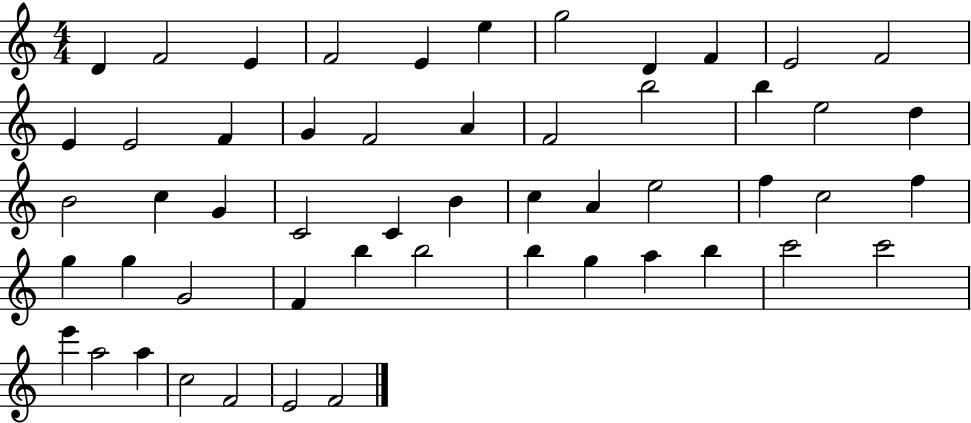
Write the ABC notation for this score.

X:1
T:
M:4/4
L:1/8
K:C
D2 F4 E2 | F4 E2 e2 | g4 D2 F2 | E4 F4 |
E2 E4 F2 | G2 F4 A2 | F4 b4 | b2 e4 d2 |
B4 c2 G2 | C4 C2 B2 | c2 A2 e4 | f2 c4 f2 |
g2 g2 G4 | F2 b2 b4 | b2 g2 a2 b2 | c'4 c'4 |
e'2 a4 a2 | c4 F4 | E4 F4 |]